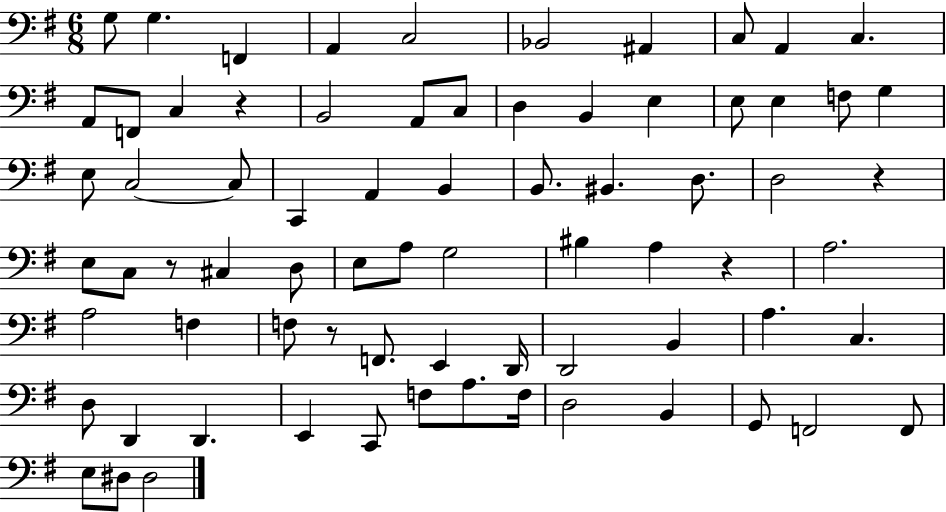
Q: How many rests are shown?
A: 5